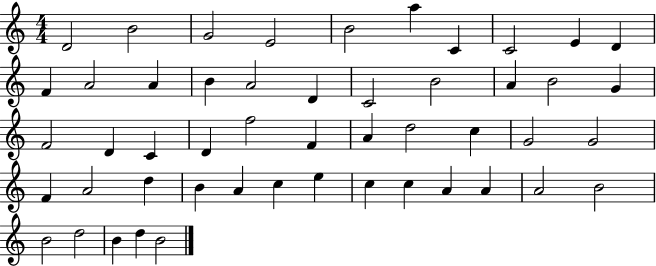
X:1
T:
M:4/4
L:1/8
K:C
D4 B4 | G4 E4 | B4 a2 C2 | C4 E2 D2 |
F2 A4 A2 | B2 A4 D2 | C4 B4 | A2 B4 G2 |
F4 D2 C2 | D2 f4 F2 | A2 d4 c2 | G4 G4 |
F2 A4 d2 | B2 A2 c2 e2 | c2 c2 A2 A2 | A4 B4 |
B4 d4 | B2 d2 B4 |]